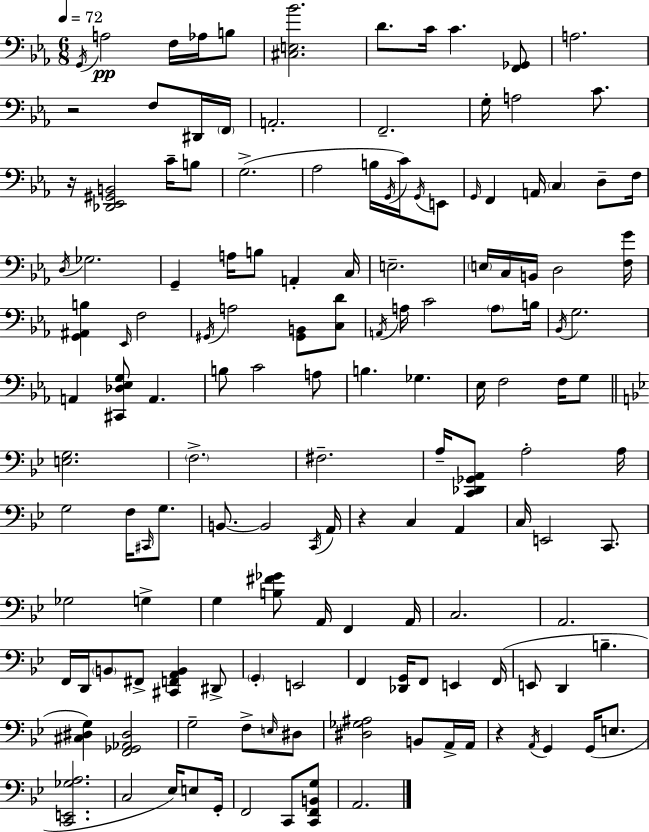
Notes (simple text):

{G2/s} A3/h F3/s Ab3/s B3/e [C#3,E3,Bb4]/h. D4/e. C4/s C4/q. [F2,Gb2]/e A3/h. R/h F3/e D#2/s F2/s A2/h. F2/h. G3/s A3/h C4/e. R/s [Db2,Eb2,G#2,B2]/h C4/s B3/e G3/h. Ab3/h B3/s {G2/s} C4/s {G2/s} E2/e {G2/s} F2/q A2/s C3/q D3/e F3/s {D3/s} Gb3/h. G2/q A3/s B3/e A2/q C3/s E3/h. E3/s C3/s B2/s D3/h [F3,G4]/s [G2,A#2,B3]/q {Eb2/s} F3/h {G#2/s} A3/h [G#2,B2]/e [C3,D4]/e {A2/s} A3/s C4/h A3/e B3/s {Bb2/s} G3/h. A2/q [C#2,Db3,Eb3,G3]/e A2/q. B3/e C4/h A3/e B3/q. Gb3/q. Eb3/s F3/h F3/s G3/e [E3,G3]/h. F3/h. F#3/h. A3/s [C2,Db2,Gb2,A2]/e A3/h A3/s G3/h F3/s {C#2/s} G3/e. B2/e. B2/h {C2/s} A2/s R/q C3/q A2/q C3/s E2/h C2/e. Gb3/h G3/q G3/q [B3,F#4,Gb4]/e A2/s F2/q A2/s C3/h. A2/h. F2/s D2/s B2/e F#2/e [C#2,F2,A2,B2]/q D#2/e G2/q E2/h F2/q [Db2,G2]/s F2/e E2/q F2/s E2/e D2/q B3/q. [C#3,D#3,G3]/q [F2,Gb2,Ab2,D#3]/h G3/h F3/e {E3/s} D#3/e [D#3,Gb3,A#3]/h B2/e A2/s A2/s R/q {A2/s} G2/q G2/s E3/e. [C2,E2,Gb3,A3]/h. C3/h Eb3/s E3/e G2/s F2/h C2/e [C2,F2,B2,G3]/e A2/h.